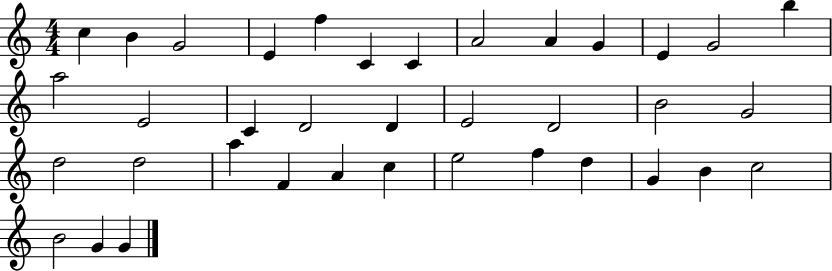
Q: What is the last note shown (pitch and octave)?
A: G4